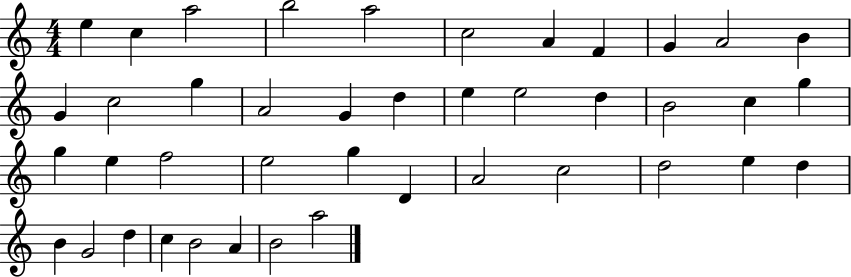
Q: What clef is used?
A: treble